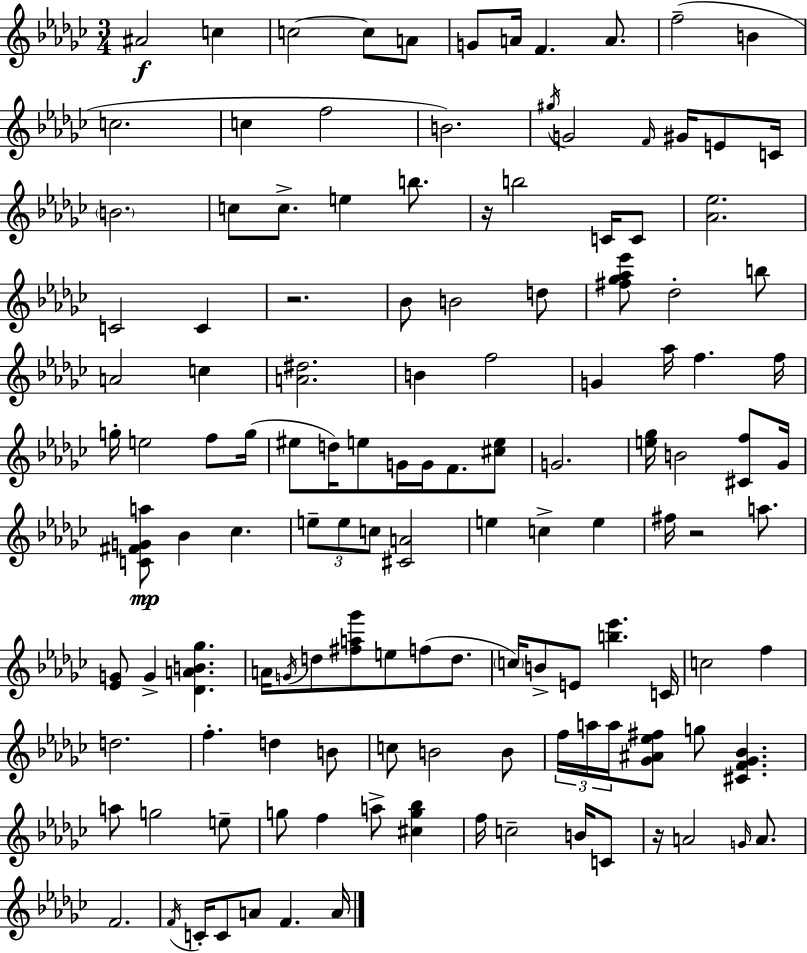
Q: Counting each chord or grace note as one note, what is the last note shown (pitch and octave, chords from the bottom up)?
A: A4